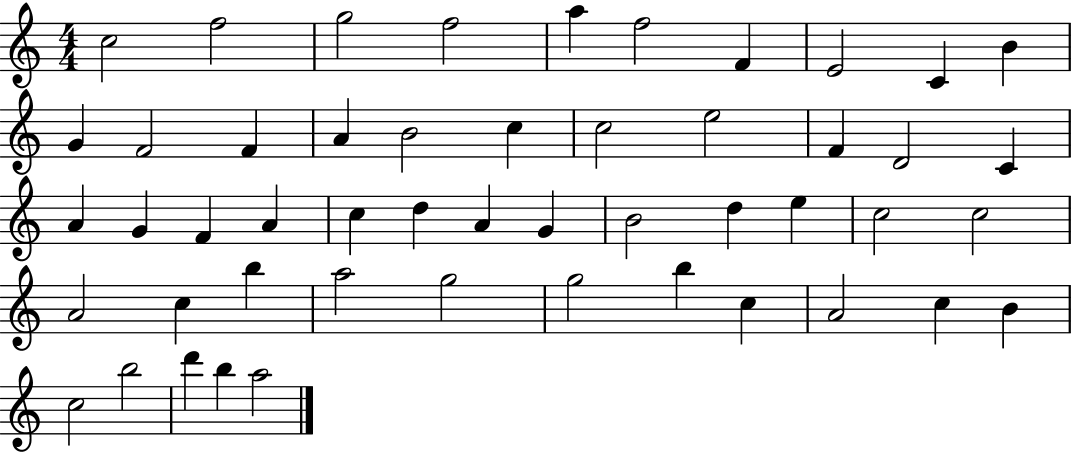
{
  \clef treble
  \numericTimeSignature
  \time 4/4
  \key c \major
  c''2 f''2 | g''2 f''2 | a''4 f''2 f'4 | e'2 c'4 b'4 | \break g'4 f'2 f'4 | a'4 b'2 c''4 | c''2 e''2 | f'4 d'2 c'4 | \break a'4 g'4 f'4 a'4 | c''4 d''4 a'4 g'4 | b'2 d''4 e''4 | c''2 c''2 | \break a'2 c''4 b''4 | a''2 g''2 | g''2 b''4 c''4 | a'2 c''4 b'4 | \break c''2 b''2 | d'''4 b''4 a''2 | \bar "|."
}